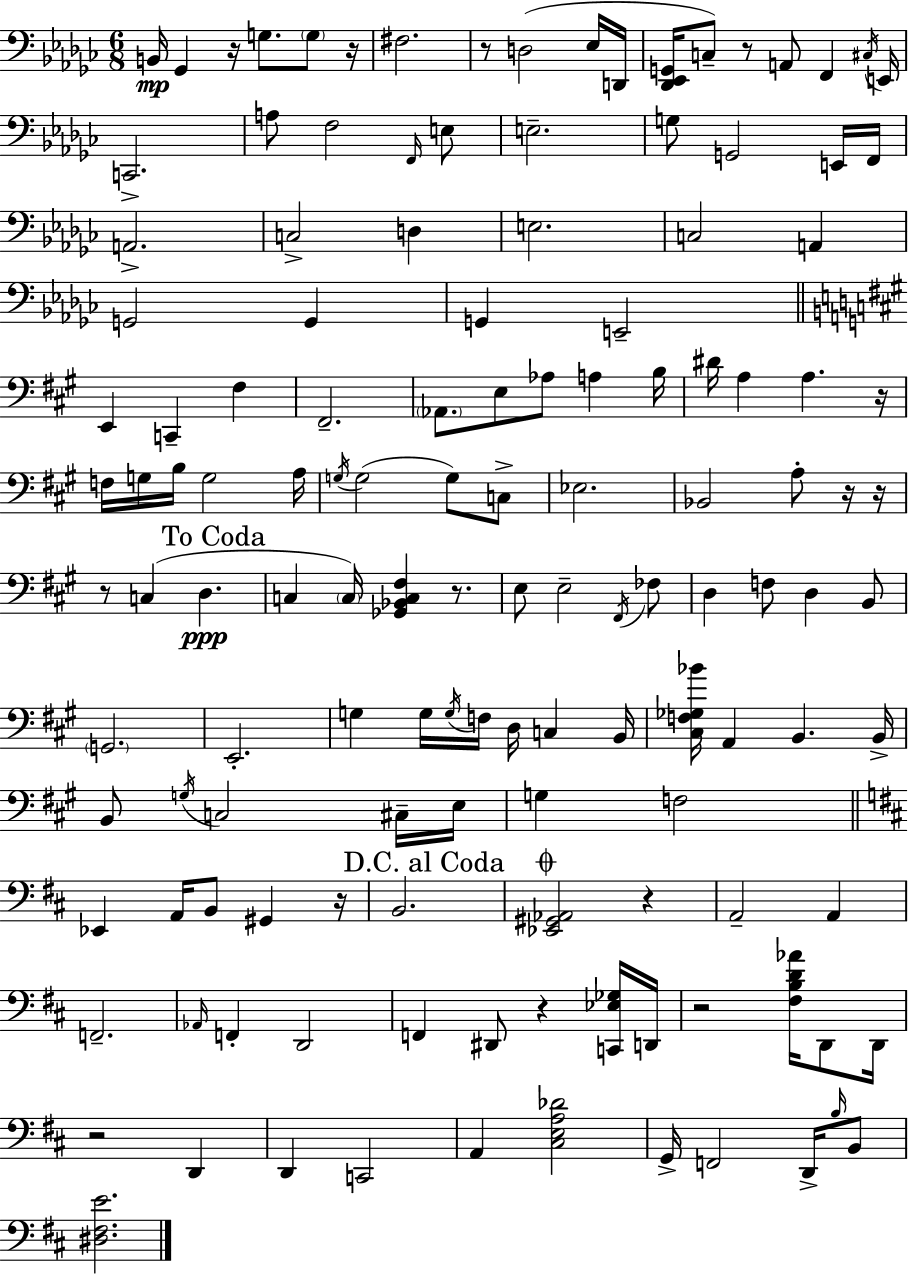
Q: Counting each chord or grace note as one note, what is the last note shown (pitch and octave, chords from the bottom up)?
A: [D#3,F#3,E4]